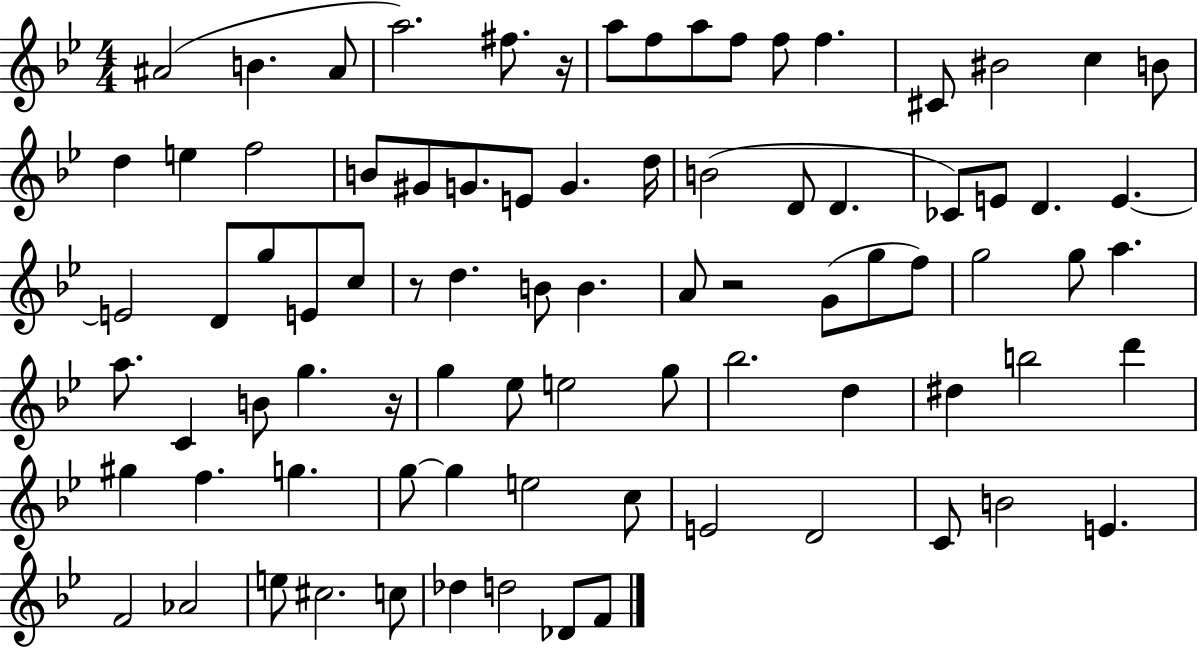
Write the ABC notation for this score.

X:1
T:
M:4/4
L:1/8
K:Bb
(^A4 =B3 ^A | a6) ^f3/2 z/2 | a f a f f f3 | ^C ^B4 =c2 =B |
d2 =e2 f4 | =B ^G =G3/2 =E =G3 d/2 | (=B4 D D3 | _C) =E D3 =E3- |
=E4 D g =E c | z d3 =B =B3 | A z4 (G g f) | g4 g a3 |
a3/2 C2 =B g3 z/2 | g2 e =e4 g | b6 d2 | ^d2 =b4 =d'2 |
^g2 f3 =g3 | g- g2 =e4 c | =E4 D4 | C =B4 =E3 |
F4 _A4 | =e ^c6 =c | _d2 =d4 _D F |]